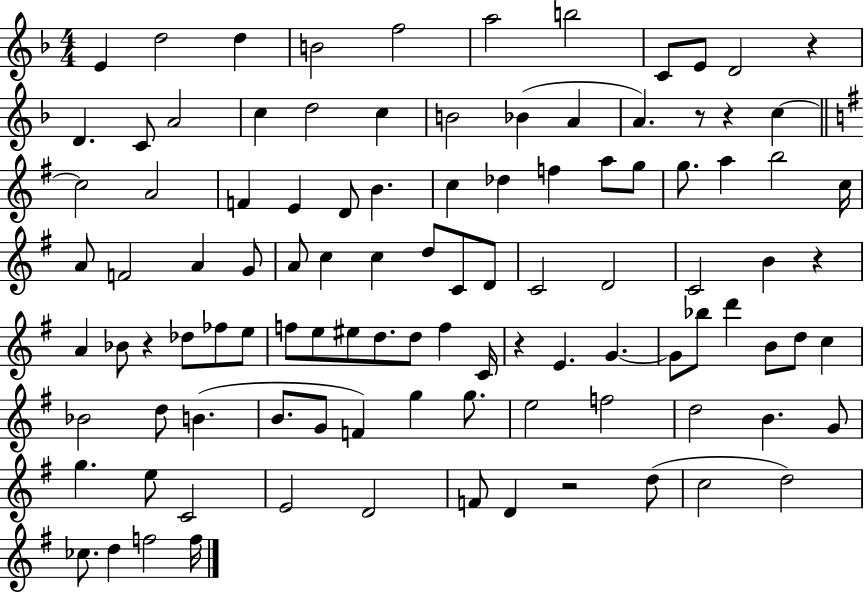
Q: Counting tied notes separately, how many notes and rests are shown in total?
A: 104